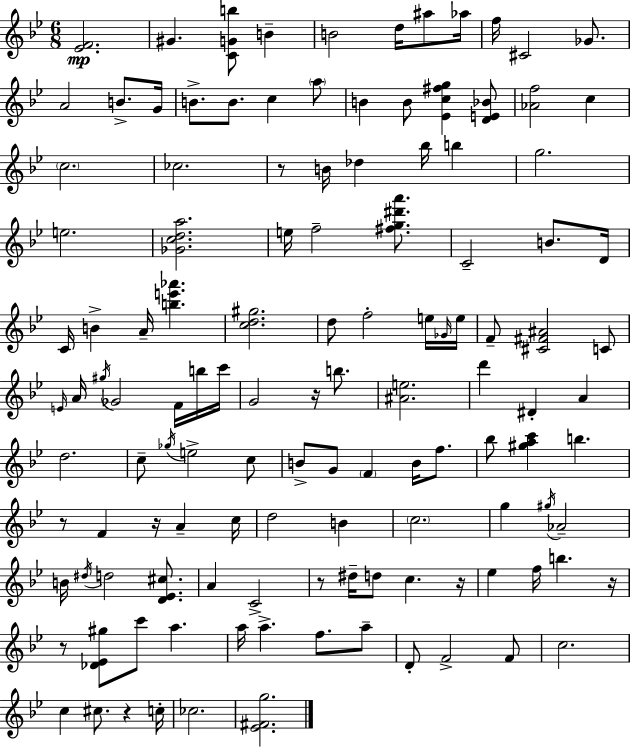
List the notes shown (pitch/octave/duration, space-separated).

[Eb4,F4]/h. G#4/q. [C4,G4,B5]/e B4/q B4/h D5/s A#5/e Ab5/s F5/s C#4/h Gb4/e. A4/h B4/e. G4/s B4/e. B4/e. C5/q A5/e B4/q B4/e [Eb4,C5,F#5,G5]/q [D4,E4,Bb4]/e [Ab4,F5]/h C5/q C5/h. Cb5/h. R/e B4/s Db5/q Bb5/s B5/q G5/h. E5/h. [Gb4,C5,D5,A5]/h. E5/s F5/h [F#5,G5,D#6,A6]/e. C4/h B4/e. D4/s C4/s B4/q A4/s [B5,E6,Ab6]/q. [C5,D5,G#5]/h. D5/e F5/h E5/s {Gb4/s} E5/s F4/e [C#4,F#4,A#4]/h C4/e {E4/s} A4/s {G#5/s} Gb4/h F4/s B5/s C6/s G4/h R/s B5/e. [A#4,E5]/h. D6/q D#4/q A4/q D5/h. C5/e {Gb5/s} E5/h C5/e B4/e G4/e F4/q B4/s F5/e. Bb5/e [G#5,A5,C6]/q B5/q. R/e F4/q R/s A4/q C5/s D5/h B4/q C5/h. G5/q {G#5/s} Ab4/h B4/s {D#5/s} D5/h [D4,Eb4,C#5]/e. A4/q C4/h R/e D#5/s D5/e C5/q. R/s Eb5/q F5/s B5/q. R/s R/e [Db4,Eb4,G#5]/e C6/e A5/q. A5/s A5/q. F5/e. A5/e D4/e F4/h F4/e C5/h. C5/q C#5/e. R/q C5/s Cb5/h. [Eb4,F#4,G5]/h.